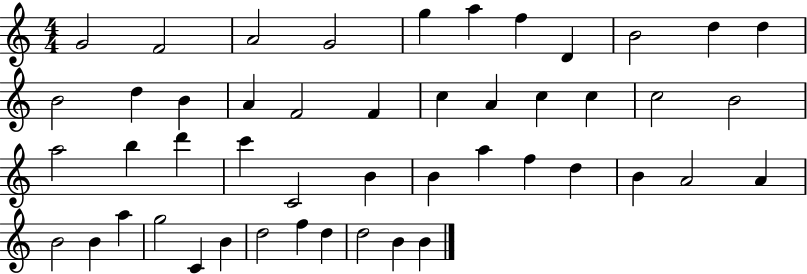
{
  \clef treble
  \numericTimeSignature
  \time 4/4
  \key c \major
  g'2 f'2 | a'2 g'2 | g''4 a''4 f''4 d'4 | b'2 d''4 d''4 | \break b'2 d''4 b'4 | a'4 f'2 f'4 | c''4 a'4 c''4 c''4 | c''2 b'2 | \break a''2 b''4 d'''4 | c'''4 c'2 b'4 | b'4 a''4 f''4 d''4 | b'4 a'2 a'4 | \break b'2 b'4 a''4 | g''2 c'4 b'4 | d''2 f''4 d''4 | d''2 b'4 b'4 | \break \bar "|."
}